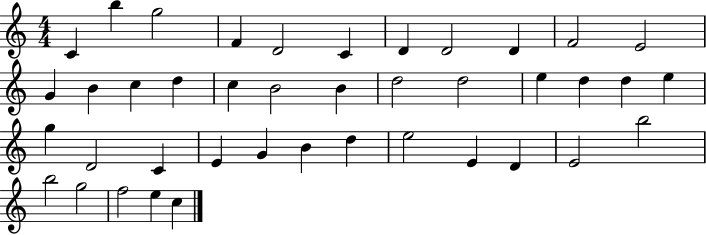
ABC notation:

X:1
T:
M:4/4
L:1/8
K:C
C2 b2 g4 | F2 D4 C2 | D2 D4 D2 | F4 E4 |
G2 B2 c2 d2 | c2 B4 B2 | d4 d4 | e2 d2 d2 e2 |
g2 D4 C2 | E2 G2 B2 d2 | e4 E2 D2 | E4 b4 |
b4 g4 | f4 e2 c2 |]